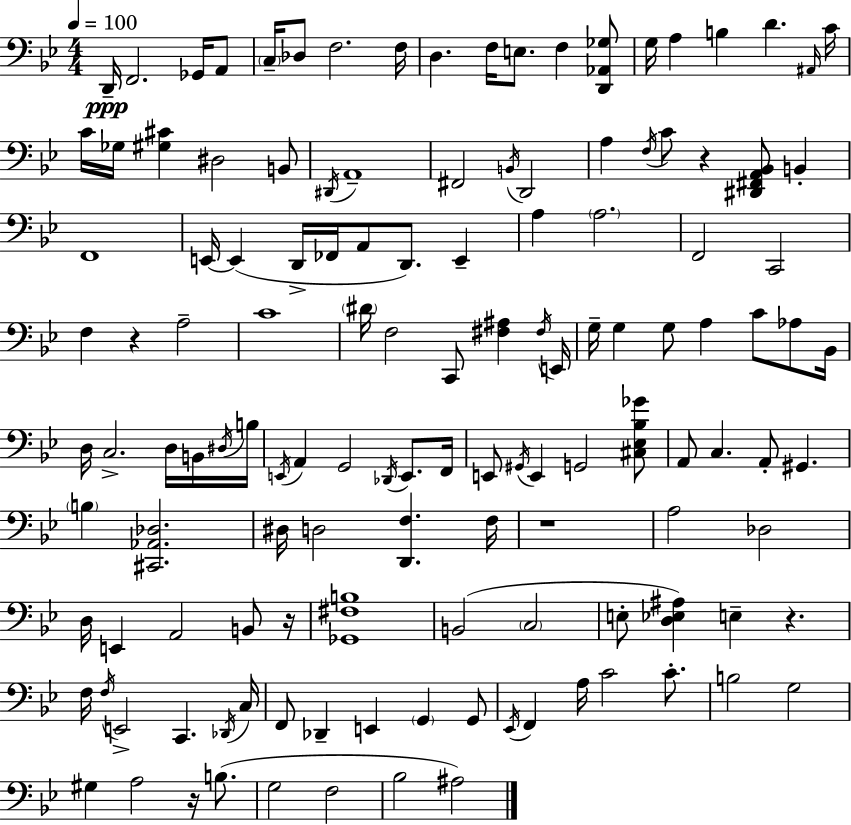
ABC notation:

X:1
T:
M:4/4
L:1/8
Q:1/4=100
K:Gm clef=bass
!ppp!!tenuto!D,,/2 F,,6 _G,,/2 A,, | !tenuto!C,/2 _D, F,6 F,/2 | D,3 F,/2 =E,3/2 F,2 [D,,_A,,_G,] | G,/2 A,2 =B,2 D3 {^A,,/2} C/2 |
C/2 _G,/2 [^G,^C]2 ^D,4 =B,, | {/^D,,/2} !tenuto!A,,8 | ^F,,4 {/=B,,/2} D,,4 | A,2 {/F,/2} C z2 [^D,,^F,,A,,B,,] .=B,,2 |
F,,8 | =E,,/2- (=E,,2 !accent!D,,/2 _F,,/2 A,, D,,3/2) !tenuto!=E,,2 | A,2 A,6 | F,,4 C,,4 |
F,2 z2 !tenuto!A,4 | C8 | ^D/2 F,4 C,, [^F,^A,]2 {/^F,/2} =E,,/2 | !tenuto!G,/2 G,2 G, A,2 C _A, B,,/2 |
D,/2 !accent!C,6 D,/2 =B,,/2 {/^D,/2} =B,/2 | {/=E,,/2} A,,2 G,,4 {/_D,,/2} =E,,3/2 F,,/2 | =E,, {/^G,,/2} =E,,2 =G,,4 [^C,_E,B,_G] | A,, C,3 .A,, ^G,,3 |
=B,2 [^C,,_A,,_D,]6 | ^D,/2 =D,4 [=D,,F,]3 F,/2 | z8 | A,4 _D,4 |
D,/2 =E,,2 A,,4 =B,, z/2 | [_G,,^F,=B,]8 | (=B,,4 C,4 | .=E, [D,_E,^A,]2) !tenuto!=E,2 z3 |
F,/2 {/F,/2} !accent!=E,,4 C,,3 {/_D,,/2} C,/2 | F,, !tenuto!_D,,2 =E,,2 G,,2 G,, | {/E,,/2} F,,2 A,/2 C4 .C3/2 | =B,4 G,4 |
^G,2 A,4 z/2 (=B,3/2 | G,4 F,4 | B,4 ^A,4) |]